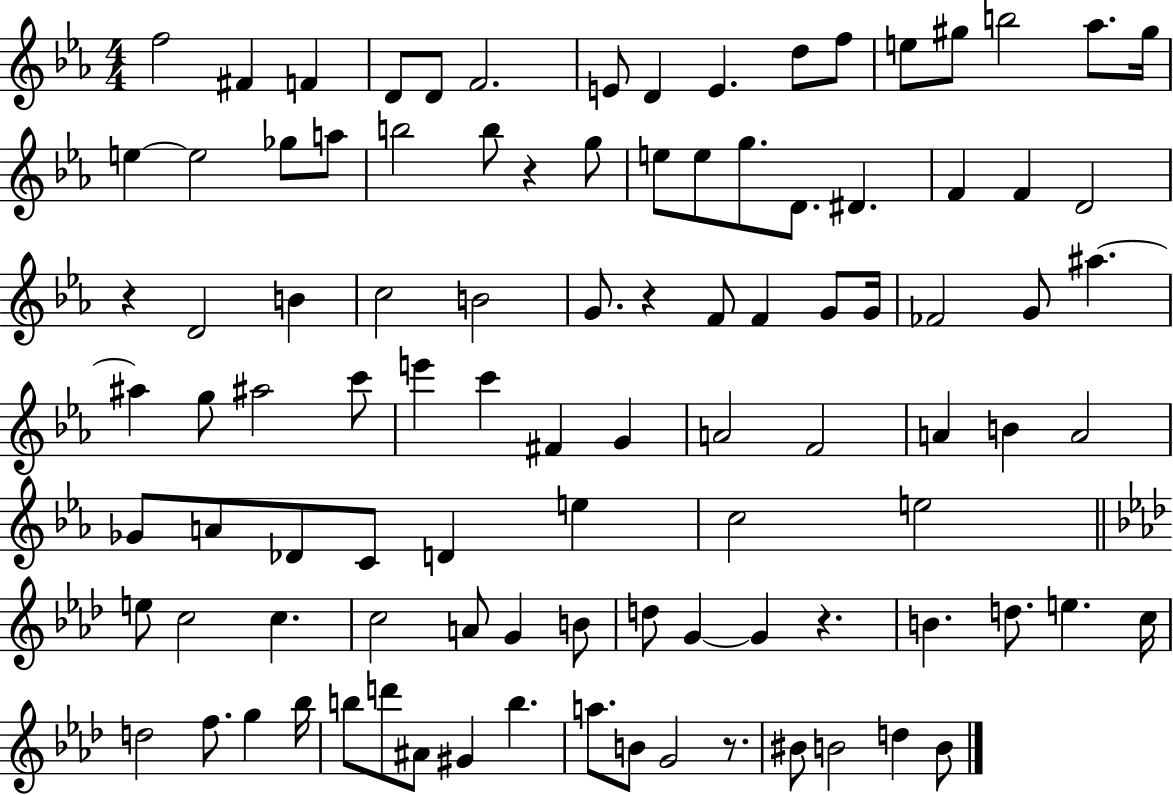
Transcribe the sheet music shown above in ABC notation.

X:1
T:
M:4/4
L:1/8
K:Eb
f4 ^F2 =F2 | D D F6 | =E D2 =E3 d f | =e ^g =b4 a3/2 ^g/2 |
=e2- =e4 _g =a | =b4 =b z2 g | =e =e g3/2 D3/2 ^D3 | F2 F2 D4 |
z2 D4 =B2 | c4 =B4 | G3/2 z2 F F2 G G/2 | _F4 G ^a3- |
^a2 g ^a4 c' | =e'2 c'2 ^F2 G2 | =A4 F4 | =A2 =B2 =A4 |
_G =A _D C =D2 =e2 | c4 =e4 ||
K:Ab
=e c4 c3 | c4 =A G2 =B | =d G2- G2 z3 | =B3 =d3/2 =e3 c/2 |
=d4 f3/2 g2 b/2 | =b =d' ^A ^G2 =b3 | =a3/2 =B G4 z3/2 | ^B =B4 =d2 =B |]